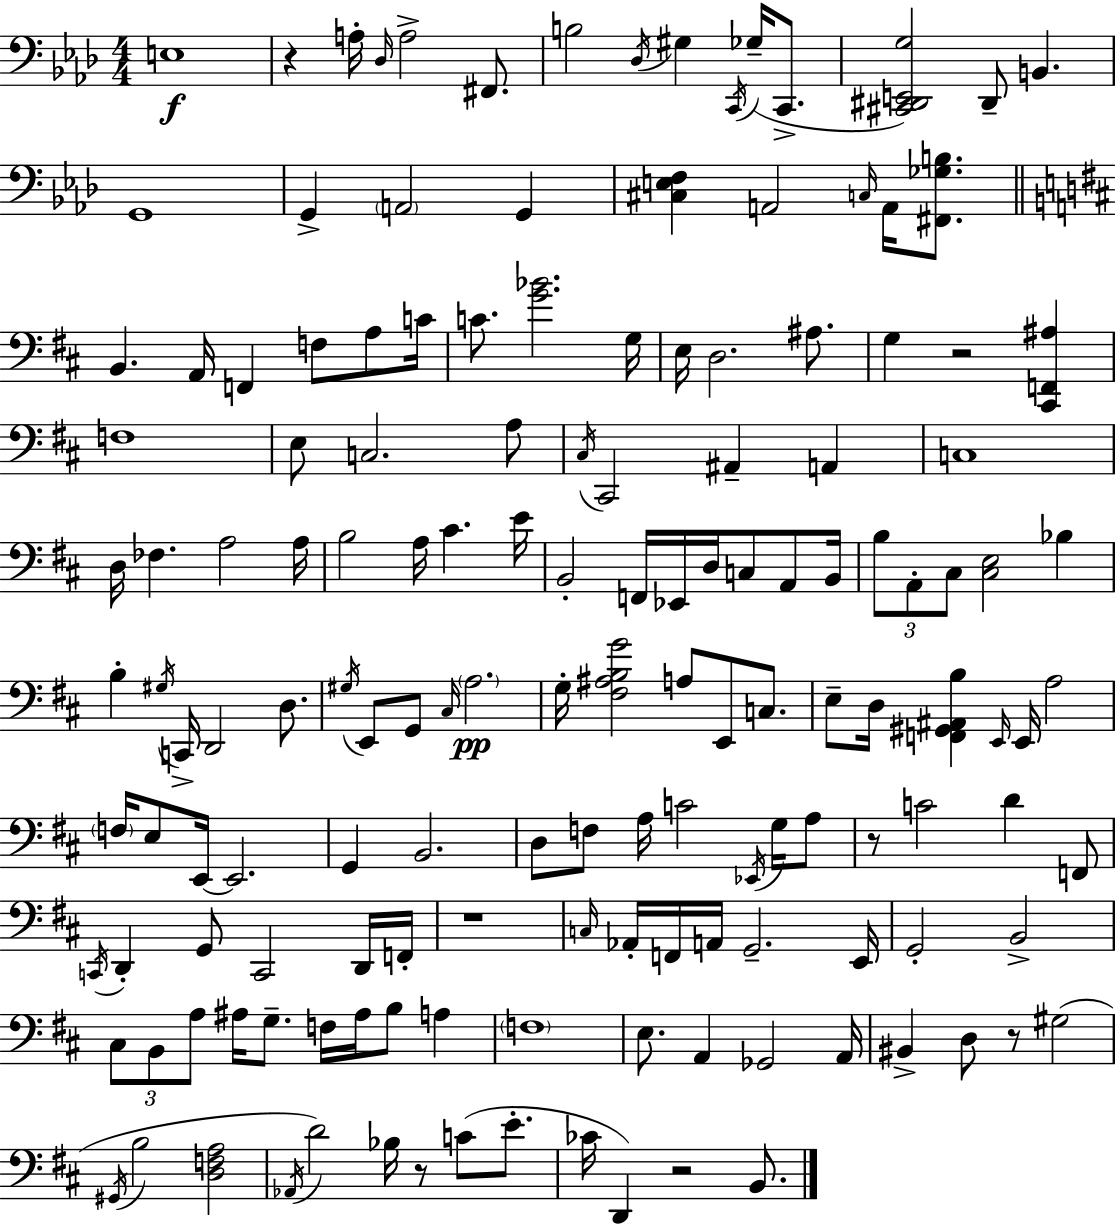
X:1
T:
M:4/4
L:1/8
K:Ab clef=bass
!f!=E,8 | z2 .=A,/2 {D,/2} !accent!=A,4 ^F,,3/2 | =B,4 {/D,/2} ^G,2 {/C,,/2} (!tenuto!_G,/2 !accent!C,,3/2 | [^C,,^D,,=E,,G,]4) !tenuto!^D,, =B,,3 |
G,,8 | !accent!G,,2 =A,,4 G,,2 | [^C,=E,F,]2 =A,,4 {=C,/2} =A,,/2 [^F,,_G,=B,]3/2 ||
K:D clef=bass
B,,3 A,,/2 =F,,2 =F, A, =C/2 | =C3/2 [G_B]6 G,/2 | E,/2 D,6 ^A,3/2 | G,2 z4 [C,,=F,,^A,]2 |
=F,8 | E, =C,6 A, | {/C,/2} C,,4 !tenuto!^A,,2 =A,,2 | =C,8 |
D,/2 _F,3 A,4 A,/2 | B,4 A,/2 C3 E/2 | .B,,4 =F,,/2 _E,,/2 D,/2 =C, A,, B,,/2 | (3B, .A,, C, [C,E,]4 _B,2 |
.B,2 {/^G,/2} !accent!=C,,/2 D,,4 D,3/2 | {/^G,/2} E,, =G,, {C,/2} !pp!A,6 | .G,/2 [F,^A,B,G]4 =A, E,, =C,3/2 | !tenuto!E, D,/2 [=F,,^G,,^A,,B,]2 {E,,/2} E,,/2 =A,4 |
=F,/2 E, E,,/2- E,,6 | G,,2 B,,6 | D, =F, A,/2 =C4 {/_E,,/2} G,/2 A, | z =C4 D2 =F,, |
{/=C,,/2} .D,,2 G,, =C,,4 D,,/2 .=F,,/2 | z8 | {=C,/2} ._A,,/2 =F,,/2 =A,,/2 !tenuto!G,,6 E,,/2 | .G,,4 !accent!B,,4 |
(3C, B,, A, ^A,/2 !tenuto!G,3/2 =F,/2 ^A,/2 B, =A,2 | =F,8 | E,3/2 A,,2 _G,,4 A,,/2 | !accent!^B,,2 D, z (^G,4 |
{/^G,,/2} B,4 [D,=F,A,]4 | {/_A,,/2} D4) _B,/2 z (=C .E3/2 | _C/2 D,,2) z4 B,,3/2 |]